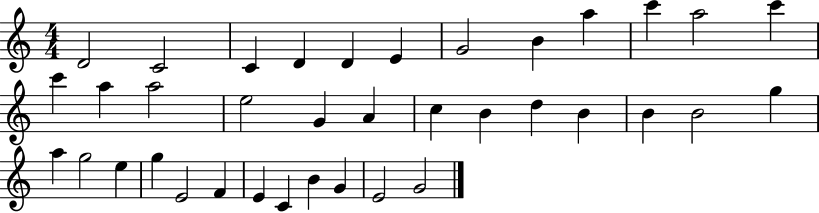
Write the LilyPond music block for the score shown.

{
  \clef treble
  \numericTimeSignature
  \time 4/4
  \key c \major
  d'2 c'2 | c'4 d'4 d'4 e'4 | g'2 b'4 a''4 | c'''4 a''2 c'''4 | \break c'''4 a''4 a''2 | e''2 g'4 a'4 | c''4 b'4 d''4 b'4 | b'4 b'2 g''4 | \break a''4 g''2 e''4 | g''4 e'2 f'4 | e'4 c'4 b'4 g'4 | e'2 g'2 | \break \bar "|."
}